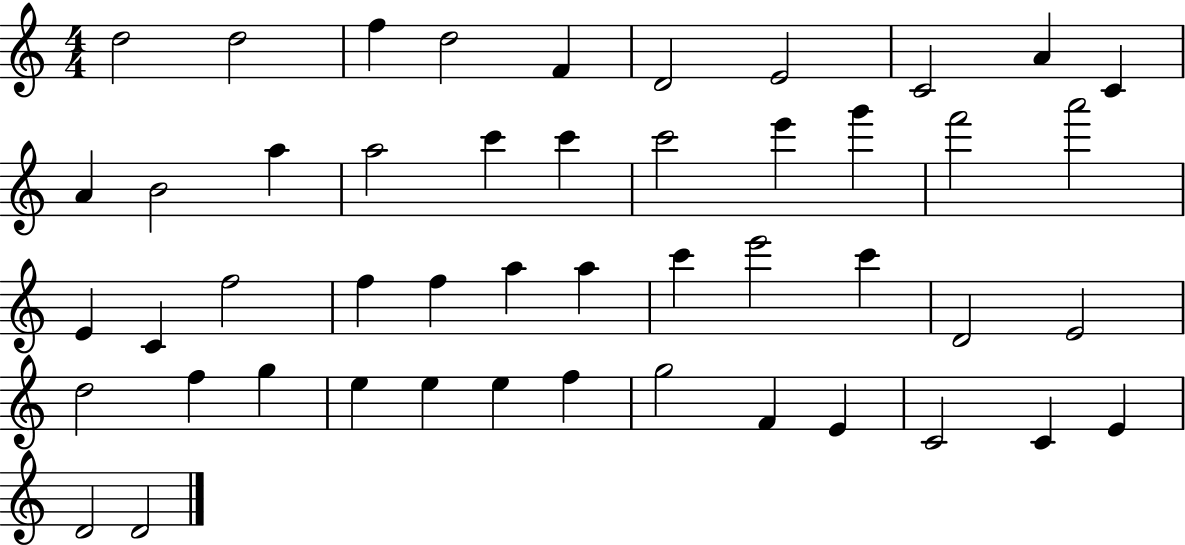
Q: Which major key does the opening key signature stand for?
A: C major